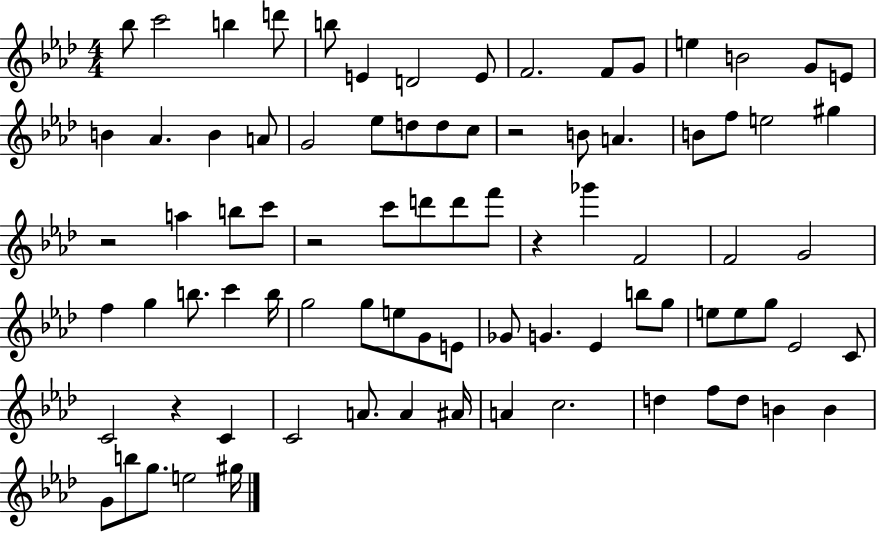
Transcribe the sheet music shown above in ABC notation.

X:1
T:
M:4/4
L:1/8
K:Ab
b c'4 =b2 =d' | =b =E2 =D4 =E | F6 F G | =e2 =B4 G =E |
=B2 A3 =B2 =A | G4 e =d =d c | z4 =B =A3 | =B f =e4 ^g2 |
z4 =a2 =b c' | z4 c' =d' =d' f' | z2 _g'2 F4 | F4 G4 |
f2 g2 =b3/2 c'2 =b/2 | g4 g =e G =E | _G =G3 E2 =b =g | =e =e g _E4 C |
C4 z2 C2 | C4 =A3/2 =A2 ^A/2 | =A2 c6 | =d2 f =d =B2 =B2 |
G =b g3/2 =e4 ^g/2 |]